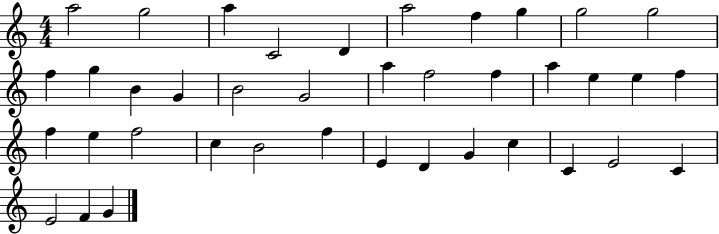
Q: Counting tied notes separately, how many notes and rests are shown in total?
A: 39